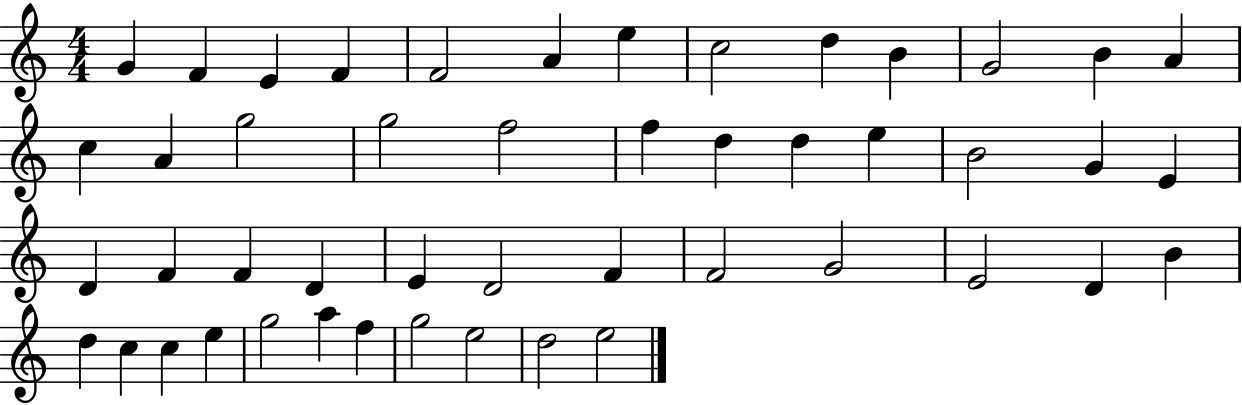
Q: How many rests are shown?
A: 0